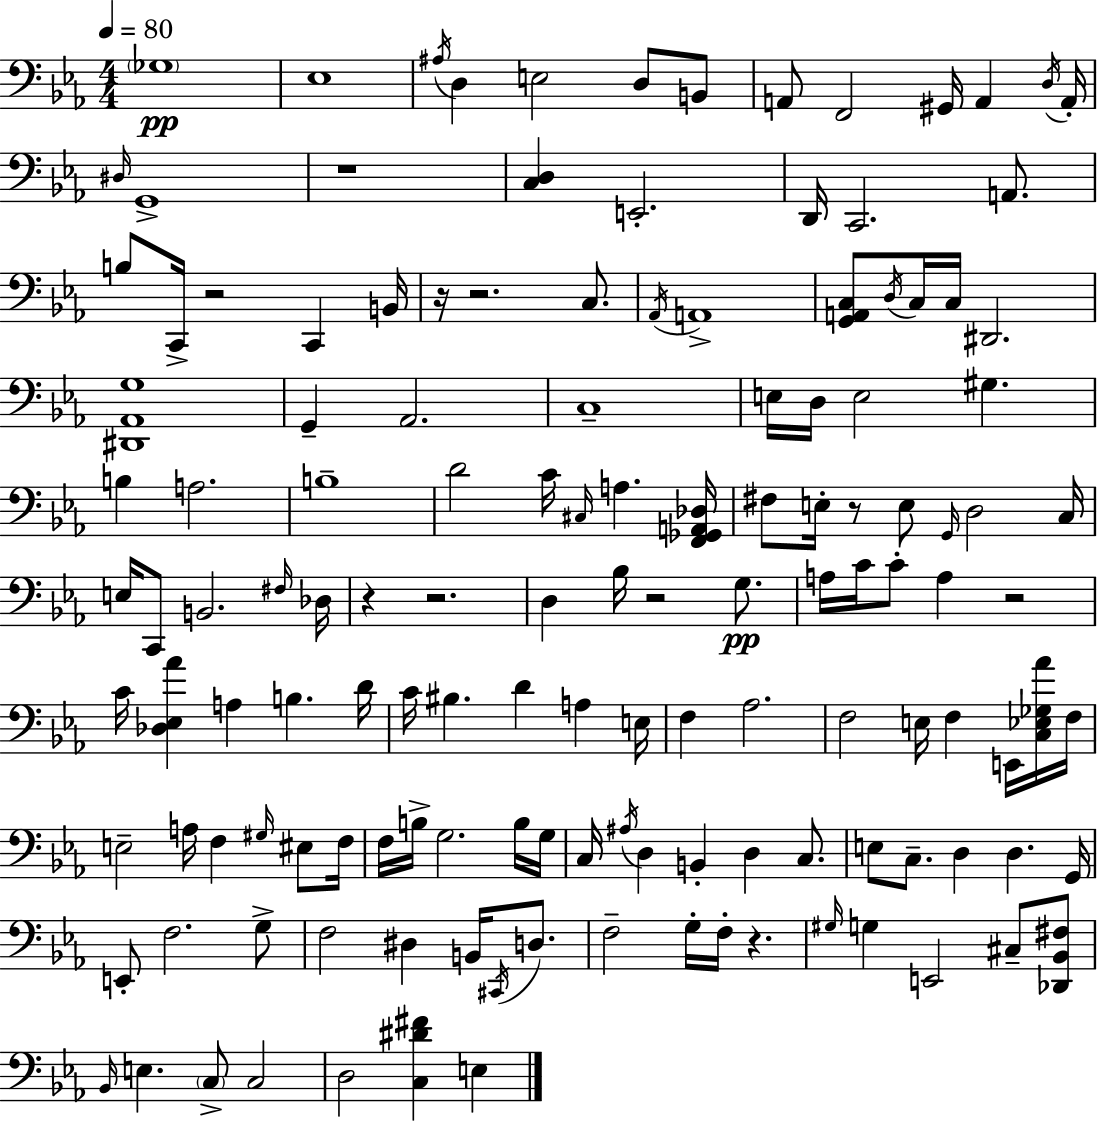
X:1
T:
M:4/4
L:1/8
Q:1/4=80
K:Eb clef=bass
!pp!_G,8 | E,8 | {/^A,/2} D,2 =E,4 D, =B,, | =A,, F,,4 ^G,,/2 =A,,2 {/D,/2} .=A,,/2 |
{^D,/2} !accent!G,,8 | z8 | [C,D,]2 .=E,,6 | D,,/2 C,,6 =A,,3/2 |
=B, !accent!C,,/2 z4 C,,2 =B,,/2 | z/2 z6 C,3/2 | {/A,,/2} !accent!=A,,8 | [G,,=A,,C,] {/D,/2} C,/2 C,/2 ^D,,6 |
[^D,,A,,G,]8 | !tenuto!G,,2 A,,6 | !tenuto!C,8 | =E,/2 D,/2 =E,4 ^G,3 |
=B,2 =A,6 | !tenuto!=B,8 | D4 C/2 {^C,/2} =A,3 [F,,_G,,=A,,_D,]/2 | ^F, .=E,/2 z =E, {G,,/2} D,4 C,/2 |
=E,/2 C,, =B,,6 {^F,/2} _D,/2 | z2 z6 | D,2 B,/2 z4 !pp!G,3/2 | =A,/2 C/2 .C =A,2 z4 |
C/2 [_D,E,A]2 =A,2 =B,3 =D/2 | C/2 ^B,3 D2 =A,2 =E,/2 | F,2 A,6 | F,4 =E,/2 F,2 =E,,/2 [C,_E,_G,A]/2 F,/2 |
!tenuto!=E,4 =A,/2 F,2 {^G,/2} ^E, F,/2 | F,/2 !accent!=B,/2 G,6 =B,/2 G,/2 | C,/2 {/^A,/2} D,2 .=B,,2 D,2 C,3/2 | =E, !tenuto!C,3/2 D,2 D,3 G,,/2 |
.=E,, F,6 !accent!G, | F,4 ^D,2 =B,,/2 {/^C,,/2} =D,3/2 | !tenuto!F,4 .G,/2 .F,/2 z3 | {^G,/2} =G,2 =E,,4 !tenuto!^C, [_D,,B,,^F,] |
{B,,/2} =E,3 !accent!C, C,4 | D,4 [C,^D^F]2 =E,2 |]